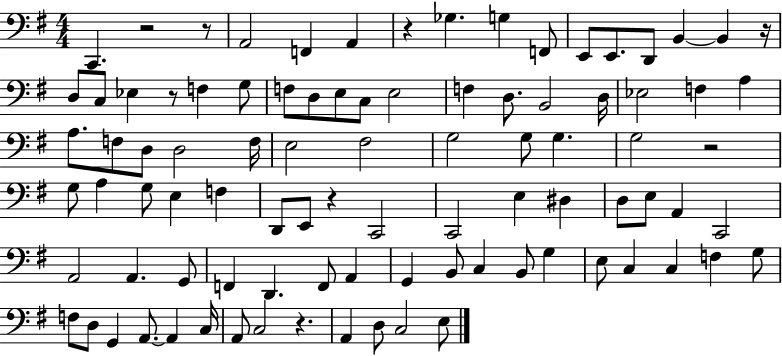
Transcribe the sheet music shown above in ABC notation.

X:1
T:
M:4/4
L:1/8
K:G clef=bass
C,,3 z4 z | A,,4 =F,,2 A,,2 | z2 _G,3 =G,2 =F,, | E,, E,,3/2 D,, B,,2- B,,2 z/2 |
D, C, _E,2 z =F,2 G, | =F, D, E, C, E,4 | =F,2 D,3/2 B,,4 D,/2 | _E,4 =F,2 A,2 |
A,3/2 =F, D, D,4 =F,/2 | E,4 F,4 | G,4 G, G,3 | G,4 z4 |
G, A,2 G, E,2 =F,2 | D,, E,, z2 C,,4 | C,,4 E,2 ^D,2 | D, E, A,,2 C,,4 |
A,,4 A,,3 G,, | =F,,2 D,,3 =F,, A,,2 | G,,2 B,, C,2 B,, G,2 | E, C,2 C,2 =F,2 G, |
=F, D, G,,2 A,,3/2- A,,2 C,/2 | A,, C,4 z3 | A,,2 D, C,4 E, |]